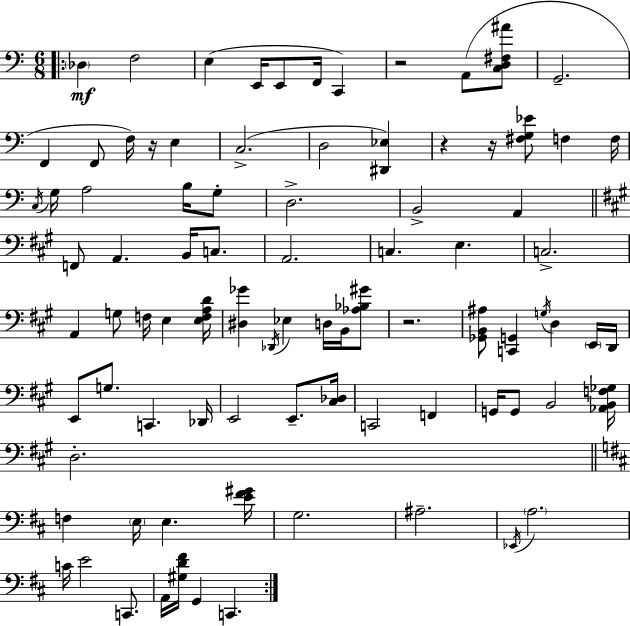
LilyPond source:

{
  \clef bass
  \numericTimeSignature
  \time 6/8
  \key a \minor
  \repeat volta 2 { \bar ".|:" \parenthesize des4\mf f2 | e4( e,16 e,8 f,16 c,4) | r2 a,8( <c d fis ais'>8 | g,2.-- | \break f,4 f,8 f16) r16 e4 | c2.->( | d2 <dis, ees>4) | r4 r16 <fis g ees'>8 f4 f16 | \break \acciaccatura { c16 } g16 a2 b16 g8-. | d2.-> | b,2-> a,4 | \bar "||" \break \key a \major f,8 a,4. b,16 c8. | a,2. | c4. e4. | c2.-> | \break a,4 g8 f16 e4 <e f a d'>16 | <dis ges'>4 \acciaccatura { des,16 } ees4 d16 b,16 <aes bes gis'>8 | r2. | <ges, b, ais>8 <c, g,>4 \acciaccatura { g16 } d4 \parenthesize e,16 d,16 | \break e,8 g8. c,4. des,16 | e,2 e,8.-- <cis des>16 | c,2 f,4 | g,16 g,8 b,2 <aes, b, f ges>16 | \break d2.-. | \bar "||" \break \key d \major f4 \parenthesize e16 e4. <e' fis' gis'>16 | g2. | ais2.-- | \acciaccatura { ees,16 } \parenthesize a2. | \break c'16 e'2 c,8. | a,16 <gis d' fis'>16 g,4 c,4. | }
}